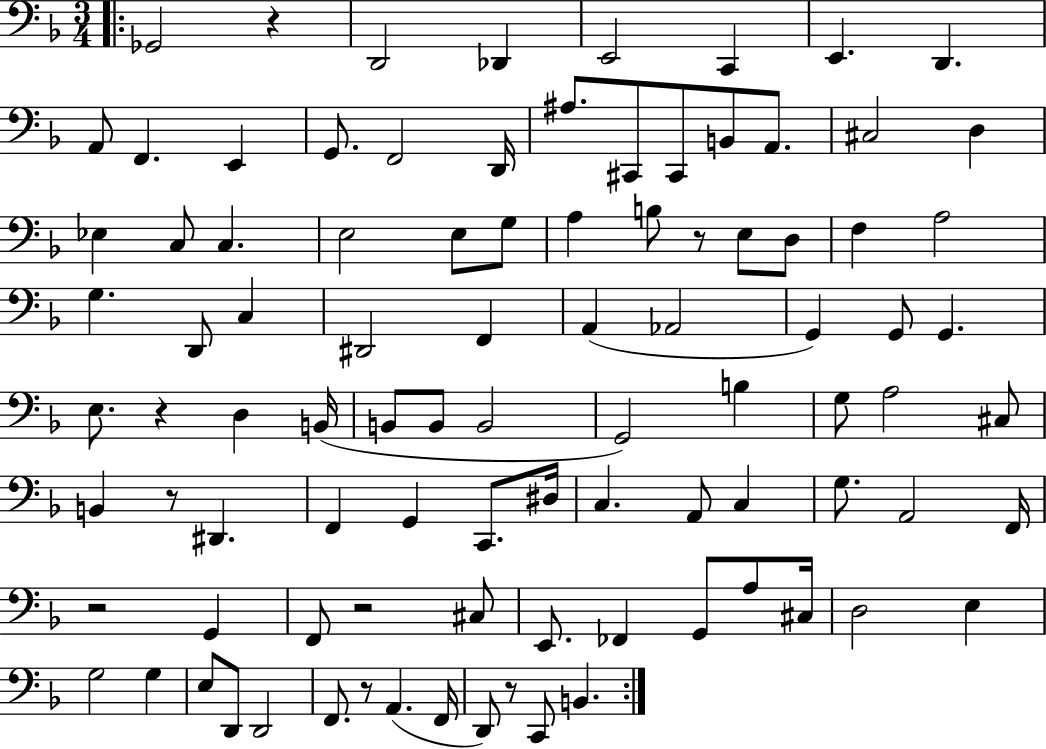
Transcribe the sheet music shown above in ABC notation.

X:1
T:
M:3/4
L:1/8
K:F clef=bass
|: _G,,4 z2 | D,,4 _D,,2 | E,,4 C,,2 | E,,3 D,,3 |
A,, F,,3 E,,2 | G,,3/2 F,,4 D,,/2 | ^A,3/2 ^C,, ^C,, =B,, =A,,3/2 | ^C,4 D,2 |
_E,2 C, C,3 | E,4 E, G, | A,2 =B, z E, D, | F,2 A,4 |
G,3 D,, C,2 | ^D,,4 F,,2 | (A,,2 _A,,4 | G,,2) G,, G,,3 |
E,3/2 z2 D,2 (=B,,/2 | =B,, =B,, =B,,4 | G,,4) =B,2 | G, A,4 ^C, |
=B,,2 z ^D,,3 | F,,2 G,,2 C,,3/2 ^D,/2 | C,3 A,, C,2 | G,3/2 A,,4 F,,/2 |
z4 G,,2 | F,, z4 ^C, | E,,3/2 _F,,2 G,, A, ^C,/2 | D,4 E,2 |
G,4 G,2 | E, D,, D,,4 | F,,3/2 z (A,,3 F,,/2 | D,,) z C,, =B,,3 :|